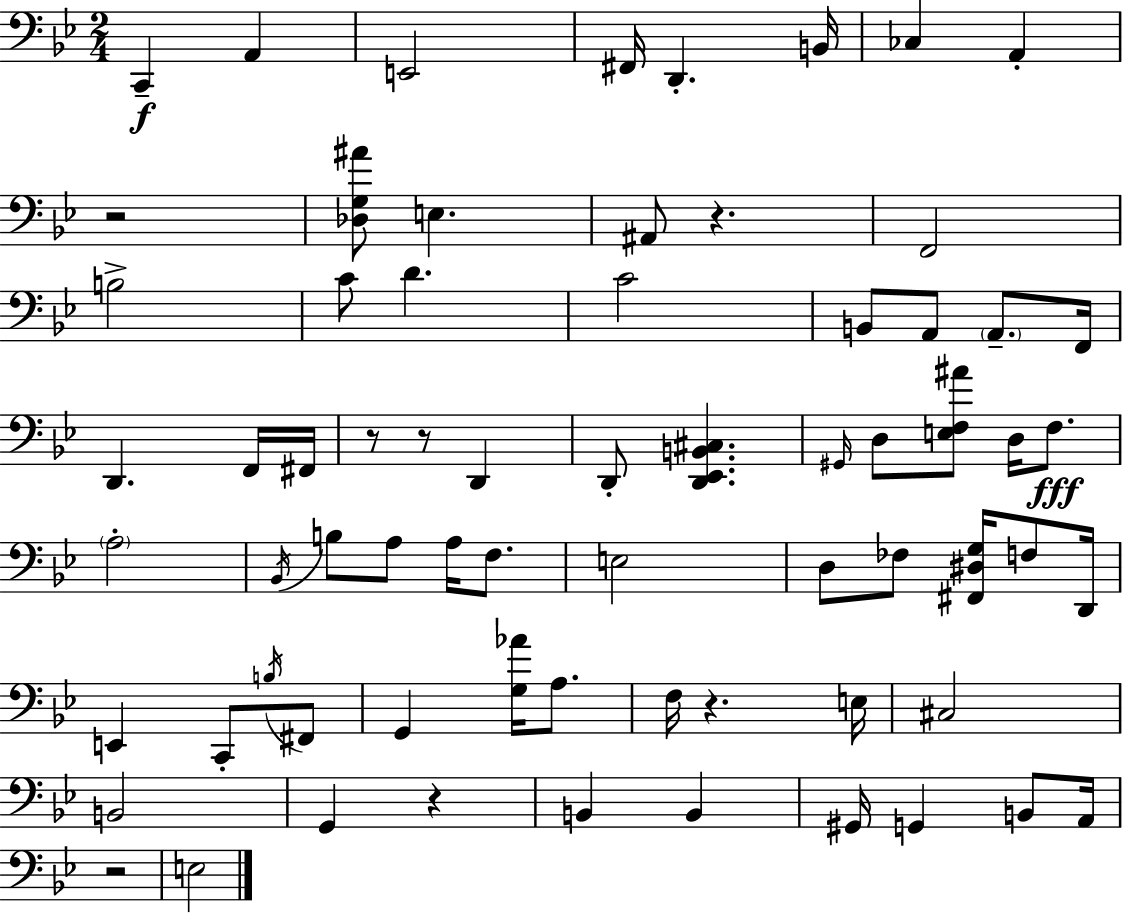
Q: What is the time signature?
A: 2/4